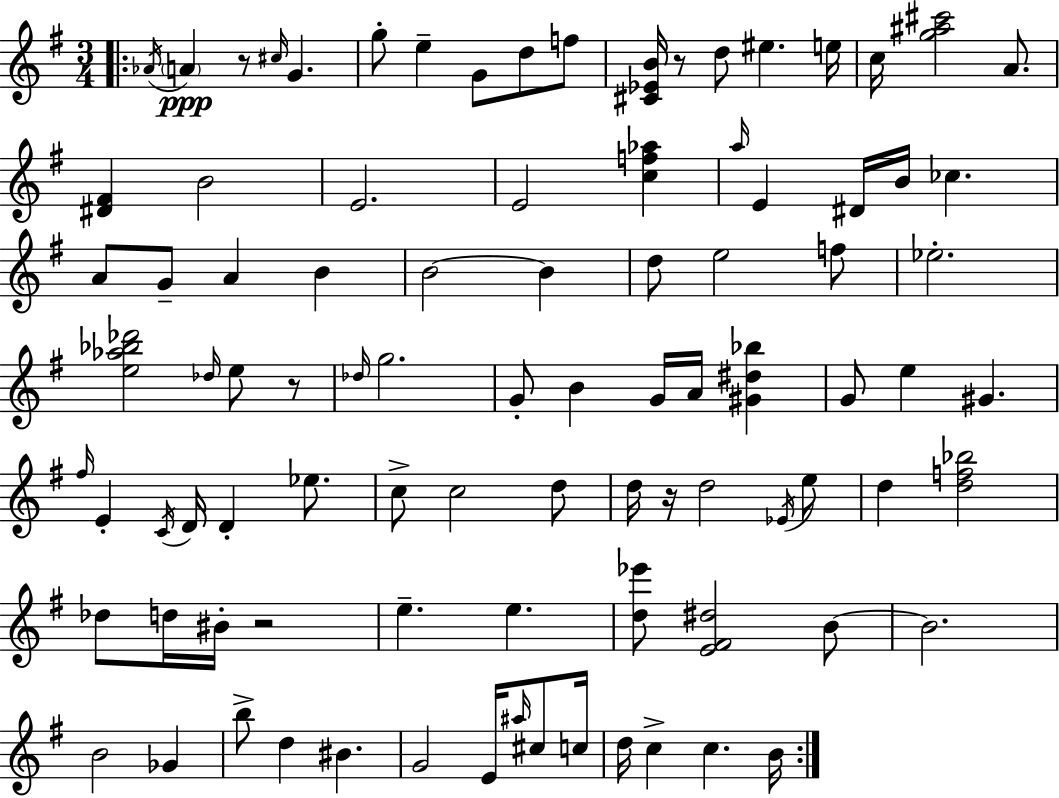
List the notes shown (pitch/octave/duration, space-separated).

{Ab4/s} A4/q R/e {C#5/s} G4/q. G5/e E5/q G4/e D5/e F5/e [C#4,Eb4,B4]/s R/e D5/e E#5/q. E5/s C5/s [G5,A#5,C#6]/h A4/e. [D#4,F#4]/q B4/h E4/h. E4/h [C5,F5,Ab5]/q {A5/s} E4/q D#4/s B4/s Cb5/q. A4/e G4/e A4/q B4/q B4/h B4/q D5/e E5/h F5/e Eb5/h. [E5,Ab5,Bb5,Db6]/h {Db5/s} E5/e R/e {Db5/s} G5/h. G4/e B4/q G4/s A4/s [G#4,D#5,Bb5]/q G4/e E5/q G#4/q. {F#5/s} E4/q {C4/s} D4/s D4/q Eb5/e. C5/e C5/h D5/e D5/s R/s D5/h {Eb4/s} E5/e D5/q [D5,F5,Bb5]/h Db5/e D5/s B#4/s R/h E5/q. E5/q. [D5,Eb6]/e [E4,F#4,D#5]/h B4/e B4/h. B4/h Gb4/q B5/e D5/q B#4/q. G4/h E4/s {A#5/s} C#5/e C5/s D5/s C5/q C5/q. B4/s